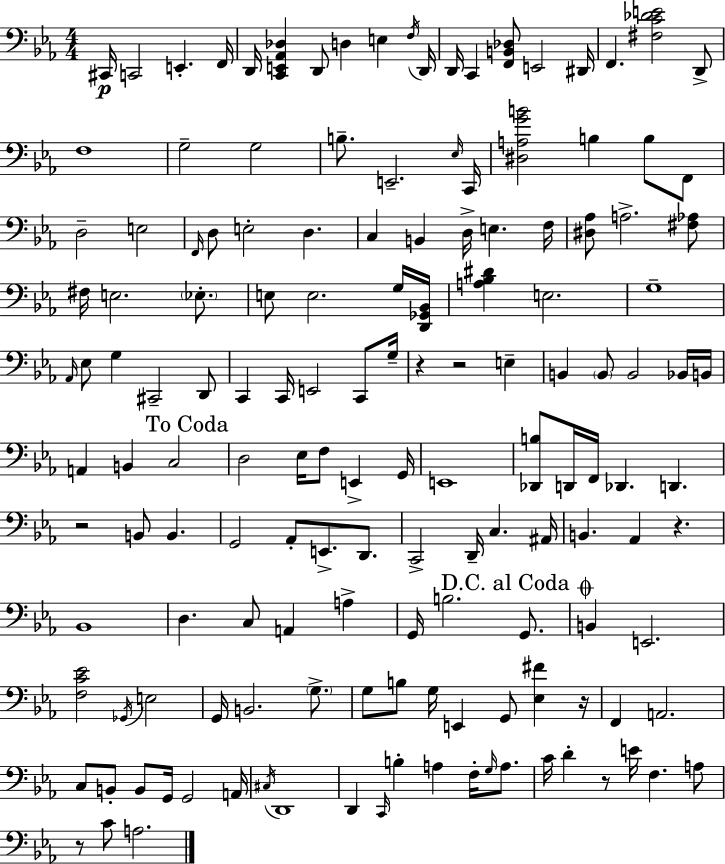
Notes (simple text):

C#2/s C2/h E2/q. F2/s D2/s [C2,E2,Ab2,Db3]/q D2/e D3/q E3/q {F3/s} D2/s D2/s C2/q [F2,B2,Db3]/e E2/h D#2/s F2/q. [F#3,C4,Db4,E4]/h D2/e F3/w G3/h G3/h B3/e. E2/h. {Eb3/s} C2/s [D#3,A3,G4,B4]/h B3/q B3/e F2/e D3/h E3/h {F2/s} D3/e E3/h D3/q. C3/q B2/q D3/s E3/q. F3/s [D#3,Ab3]/e A3/h. [F#3,Ab3]/e F#3/s E3/h. Eb3/e. E3/e E3/h. G3/s [D2,Gb2,Bb2]/s [A3,Bb3,D#4]/q E3/h. G3/w {Ab2/s} Eb3/e G3/q C#2/h D2/e C2/q C2/s E2/h C2/e G3/s R/q R/h E3/q B2/q B2/e B2/h Bb2/s B2/s A2/q B2/q C3/h D3/h Eb3/s F3/e E2/q G2/s E2/w [Db2,B3]/e D2/s F2/s Db2/q. D2/q. R/h B2/e B2/q. G2/h Ab2/e E2/e. D2/e. C2/h D2/s C3/q. A#2/s B2/q. Ab2/q R/q. Bb2/w D3/q. C3/e A2/q A3/q G2/s B3/h. G2/e. B2/q E2/h. [F3,C4,Eb4]/h {Gb2/s} E3/h G2/s B2/h. G3/e. G3/e B3/e G3/s E2/q G2/e [Eb3,F#4]/q R/s F2/q A2/h. C3/e B2/e B2/e G2/s G2/h A2/s {C#3/s} D2/w D2/q {C2/s} B3/q A3/q F3/s {G3/s} A3/e. C4/s D4/q R/e E4/s F3/q. A3/e R/e C4/e A3/h.